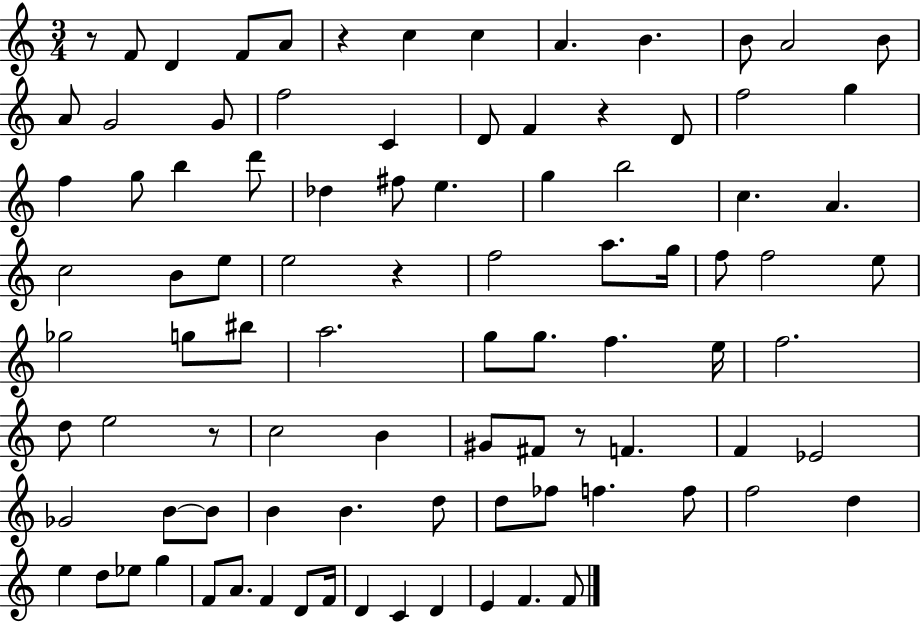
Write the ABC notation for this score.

X:1
T:
M:3/4
L:1/8
K:C
z F D2 F A | z2 c2 c2 | A3 B3 | B A4 B |
A G4 G | f4 C2 | D F2 z2 D | f4 g2 |
f2 g b2 d' | _d2 ^f e3 | g2 b4 | c3 A3 |
c4 B e | e4 z2 | f4 a3/2 g/2 | f f4 e |
_g4 =g ^b | a6 | g g3/2 f3 e/2 | f6 |
d e4 z | c4 B2 | ^G ^F z =F3 | F2 _E4 |
_G4 B- B | B2 B3 d | d _f =f3 =f | f4 d2 |
e2 d _e g2 | F A3/2 F2 D F/2 | D2 C2 D2 | E2 F3 F |]